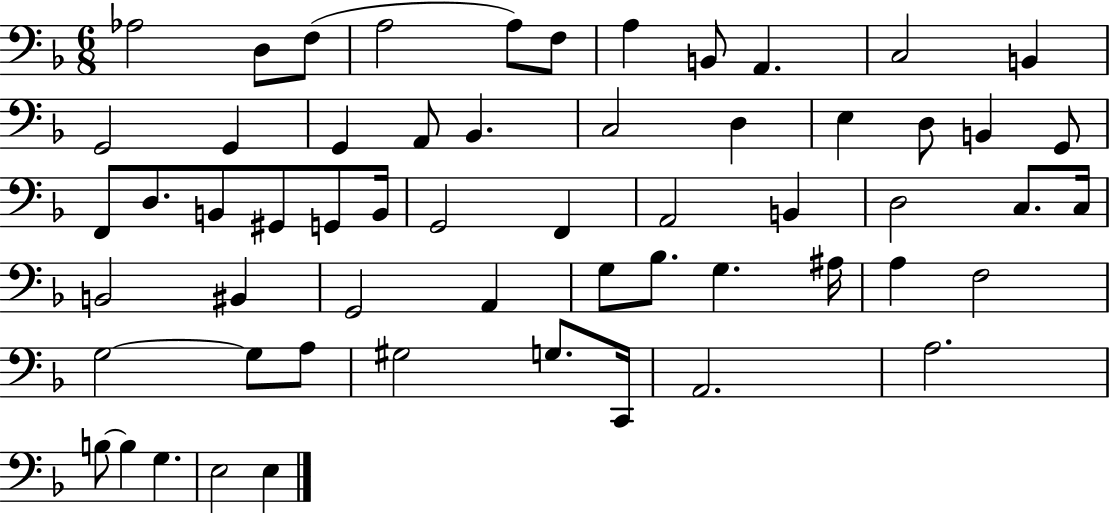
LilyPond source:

{
  \clef bass
  \numericTimeSignature
  \time 6/8
  \key f \major
  aes2 d8 f8( | a2 a8) f8 | a4 b,8 a,4. | c2 b,4 | \break g,2 g,4 | g,4 a,8 bes,4. | c2 d4 | e4 d8 b,4 g,8 | \break f,8 d8. b,8 gis,8 g,8 b,16 | g,2 f,4 | a,2 b,4 | d2 c8. c16 | \break b,2 bis,4 | g,2 a,4 | g8 bes8. g4. ais16 | a4 f2 | \break g2~ g8 a8 | gis2 g8. c,16 | a,2. | a2. | \break b8~ b4 g4. | e2 e4 | \bar "|."
}